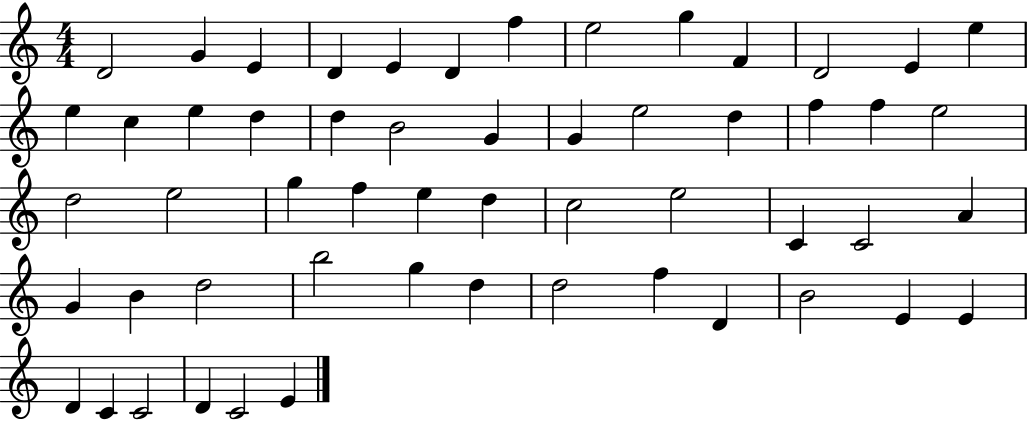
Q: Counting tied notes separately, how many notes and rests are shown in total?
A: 55